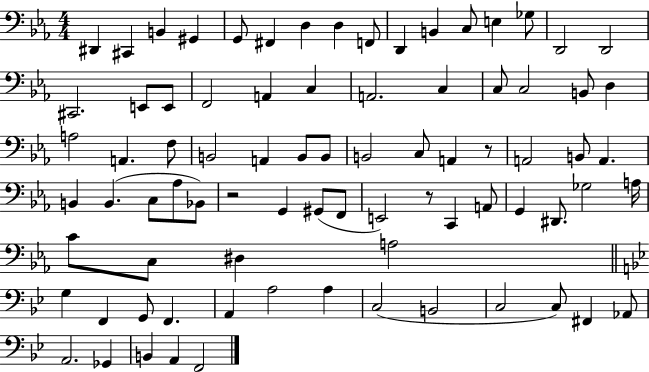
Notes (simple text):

D#2/q C#2/q B2/q G#2/q G2/e F#2/q D3/q D3/q F2/e D2/q B2/q C3/e E3/q Gb3/e D2/h D2/h C#2/h. E2/e E2/e F2/h A2/q C3/q A2/h. C3/q C3/e C3/h B2/e D3/q A3/h A2/q. F3/e B2/h A2/q B2/e B2/e B2/h C3/e A2/q R/e A2/h B2/e A2/q. B2/q B2/q. C3/e Ab3/e Bb2/e R/h G2/q G#2/e F2/e E2/h R/e C2/q A2/e G2/q D#2/e. Gb3/h A3/s C4/e C3/e D#3/q A3/h G3/q F2/q G2/e F2/q. A2/q A3/h A3/q C3/h B2/h C3/h C3/e F#2/q Ab2/e A2/h. Gb2/q B2/q A2/q F2/h